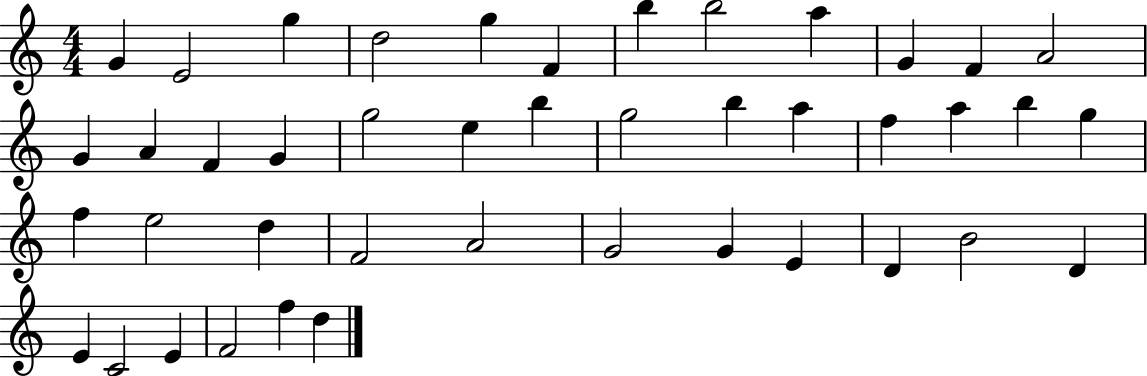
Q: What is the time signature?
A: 4/4